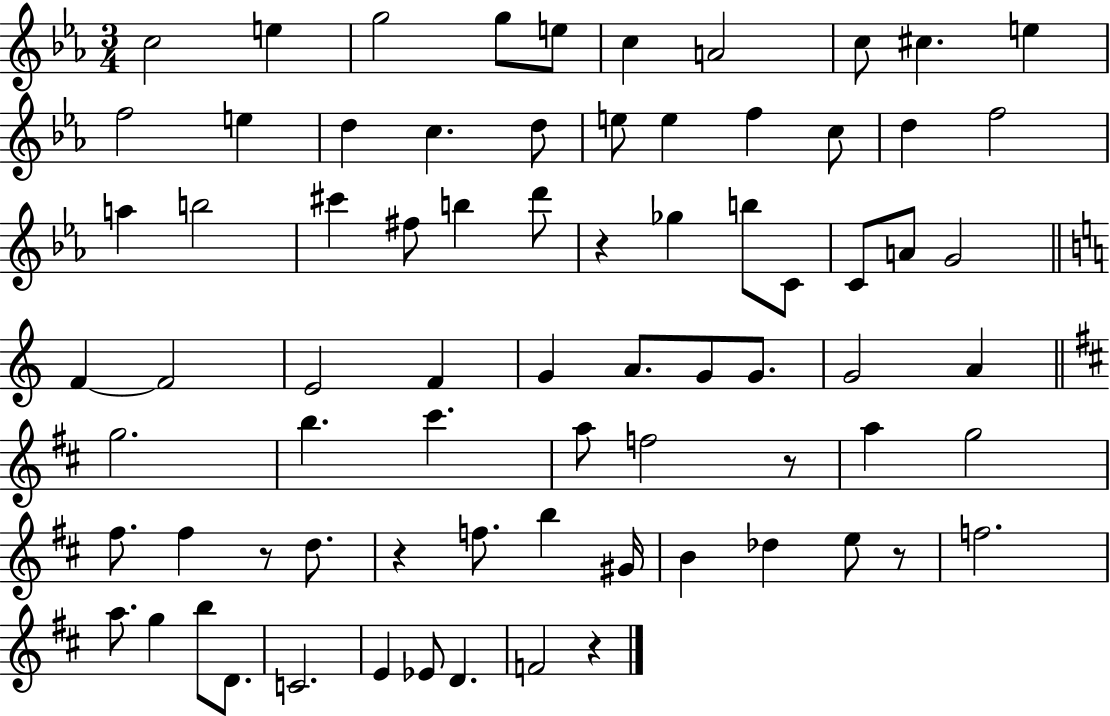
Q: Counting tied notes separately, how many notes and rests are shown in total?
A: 75